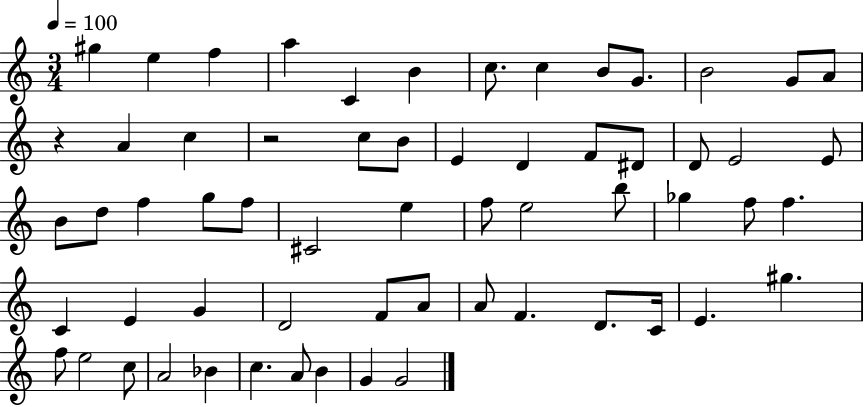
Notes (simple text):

G#5/q E5/q F5/q A5/q C4/q B4/q C5/e. C5/q B4/e G4/e. B4/h G4/e A4/e R/q A4/q C5/q R/h C5/e B4/e E4/q D4/q F4/e D#4/e D4/e E4/h E4/e B4/e D5/e F5/q G5/e F5/e C#4/h E5/q F5/e E5/h B5/e Gb5/q F5/e F5/q. C4/q E4/q G4/q D4/h F4/e A4/e A4/e F4/q. D4/e. C4/s E4/q. G#5/q. F5/e E5/h C5/e A4/h Bb4/q C5/q. A4/e B4/q G4/q G4/h